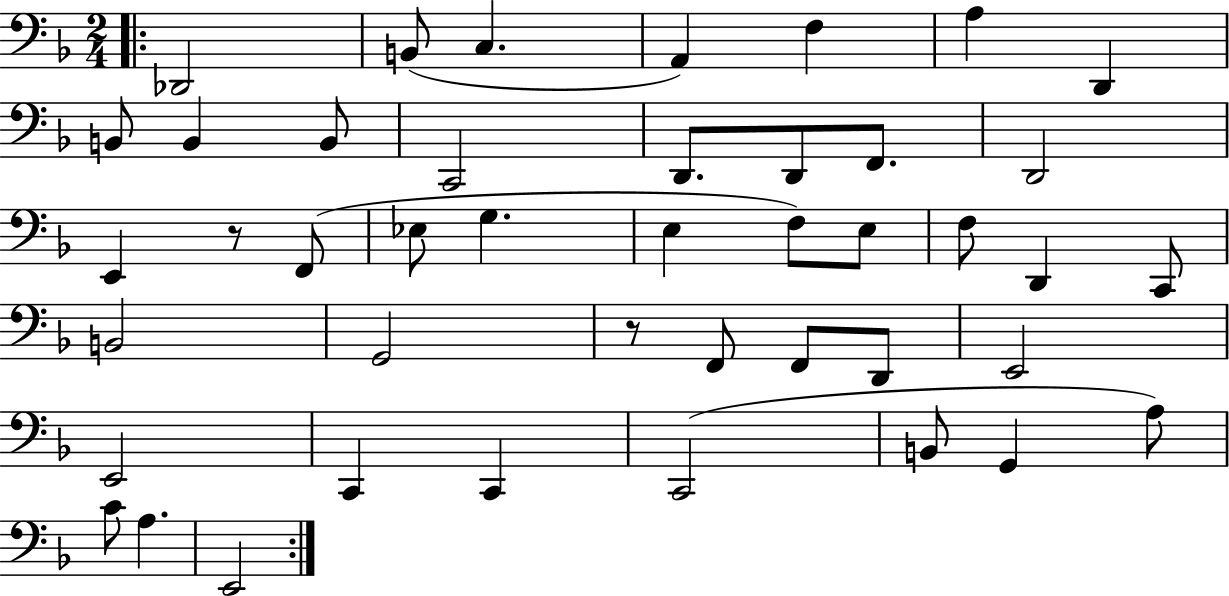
Db2/h B2/e C3/q. A2/q F3/q A3/q D2/q B2/e B2/q B2/e C2/h D2/e. D2/e F2/e. D2/h E2/q R/e F2/e Eb3/e G3/q. E3/q F3/e E3/e F3/e D2/q C2/e B2/h G2/h R/e F2/e F2/e D2/e E2/h E2/h C2/q C2/q C2/h B2/e G2/q A3/e C4/e A3/q. E2/h